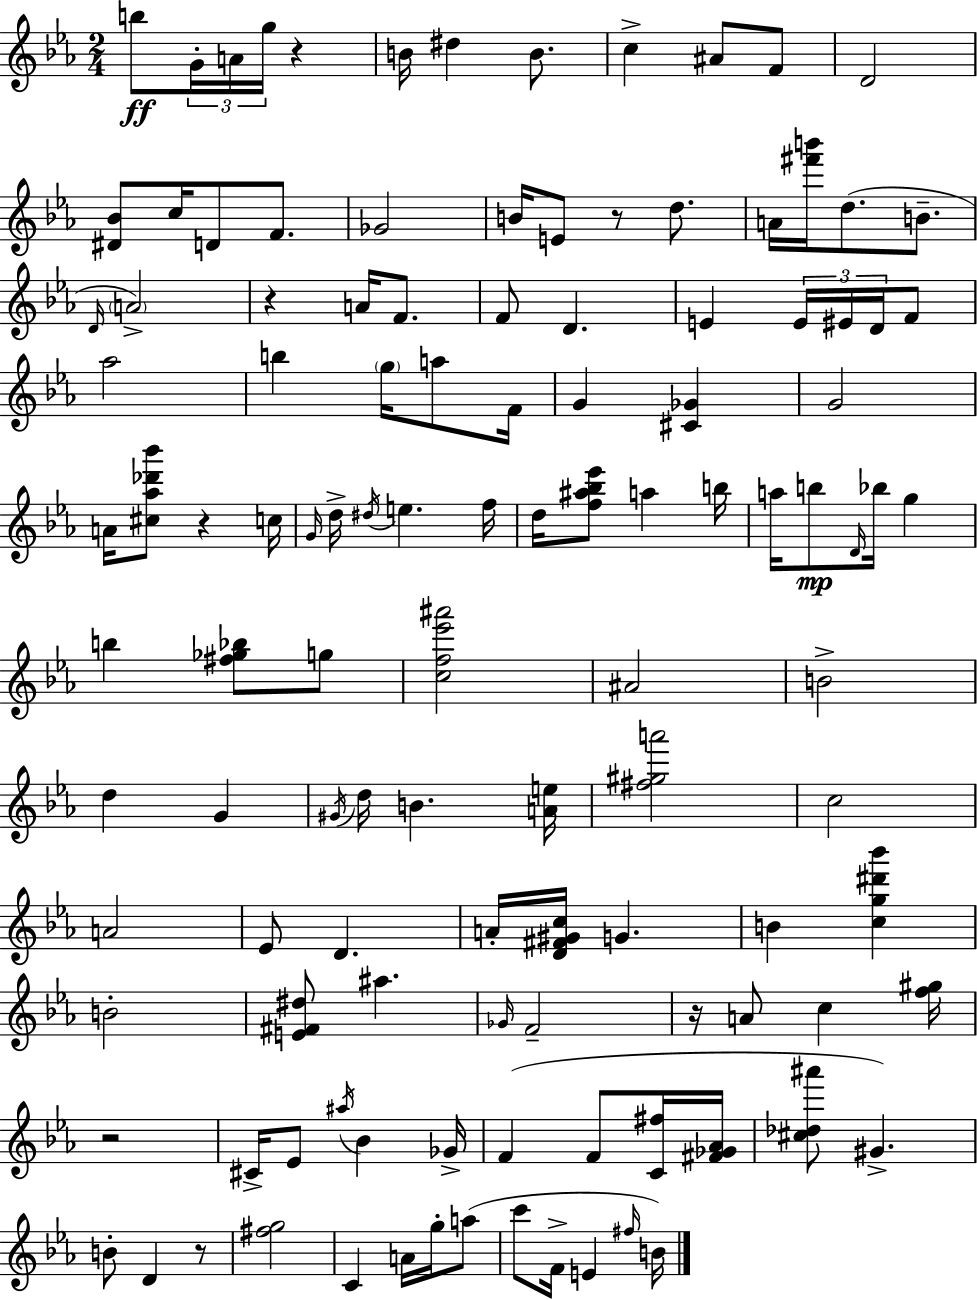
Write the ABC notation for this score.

X:1
T:
M:2/4
L:1/8
K:Eb
!ff!=b (3.G/2 =A/2 g/2 z2 | =B/2 ^d2 =B3/2 | !accent!c2 ^A F | D4 |
[^DB] c/2 =D F3/2 | _G4 | =B/2 =E z d3/2 | =A/2 [^f'=b']/2 (d3/2 !tenuto!=B3/2 |
{D/2} !accent!=A4) | z2 =A/2 F3/2 | F D3 | =E2 (3=E/2 ^E/2 D/2 F |
a4 | =b2 g/2 =a F/2 | G2 [^C_G]2 | G4 |
=A/2 [^c_a_d'b'] z2 =c/2 | {G/2} !accent!d/2 {/^d/2} =e3 f/2 | d/2 [f^abe'] =a2 =b/2 | =a/2 !mp!=b {D/2} _b/2 g2 |
=b2 [^f_g_b] =g | [cfe'^a']4 | ^A4 | !accent!=B4 |
d2 G2 | {/^G/2} d/2 =B3 [=A=e]/2 | [^f^g=a']4 | c4 |
=A4 | E D3 | .=A/2 [D^F^Gc]/2 =G3 | =B2 [cg^d'_b']2 |
.=B4 | [=E^F^d] ^a3 | {_G/2} !tenuto!F4 | z/2 =A c2 [f^g]/2 |
z4 | !accent!^C/2 E {/^a/2} B2 !accent!_G/2 | (F2 F [C^f]/2 [^F_GA]/2 | [^c_d^a'] !accent!^G3) |
.=B D2 z | [^fg]4 | C2 =A/2 .g/2 (=a | c' !accent!F/2 =E2 {^f/2} =B/2) |]